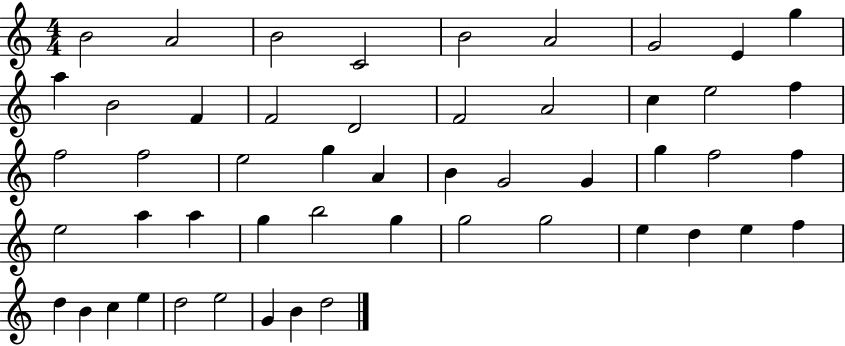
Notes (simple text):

B4/h A4/h B4/h C4/h B4/h A4/h G4/h E4/q G5/q A5/q B4/h F4/q F4/h D4/h F4/h A4/h C5/q E5/h F5/q F5/h F5/h E5/h G5/q A4/q B4/q G4/h G4/q G5/q F5/h F5/q E5/h A5/q A5/q G5/q B5/h G5/q G5/h G5/h E5/q D5/q E5/q F5/q D5/q B4/q C5/q E5/q D5/h E5/h G4/q B4/q D5/h